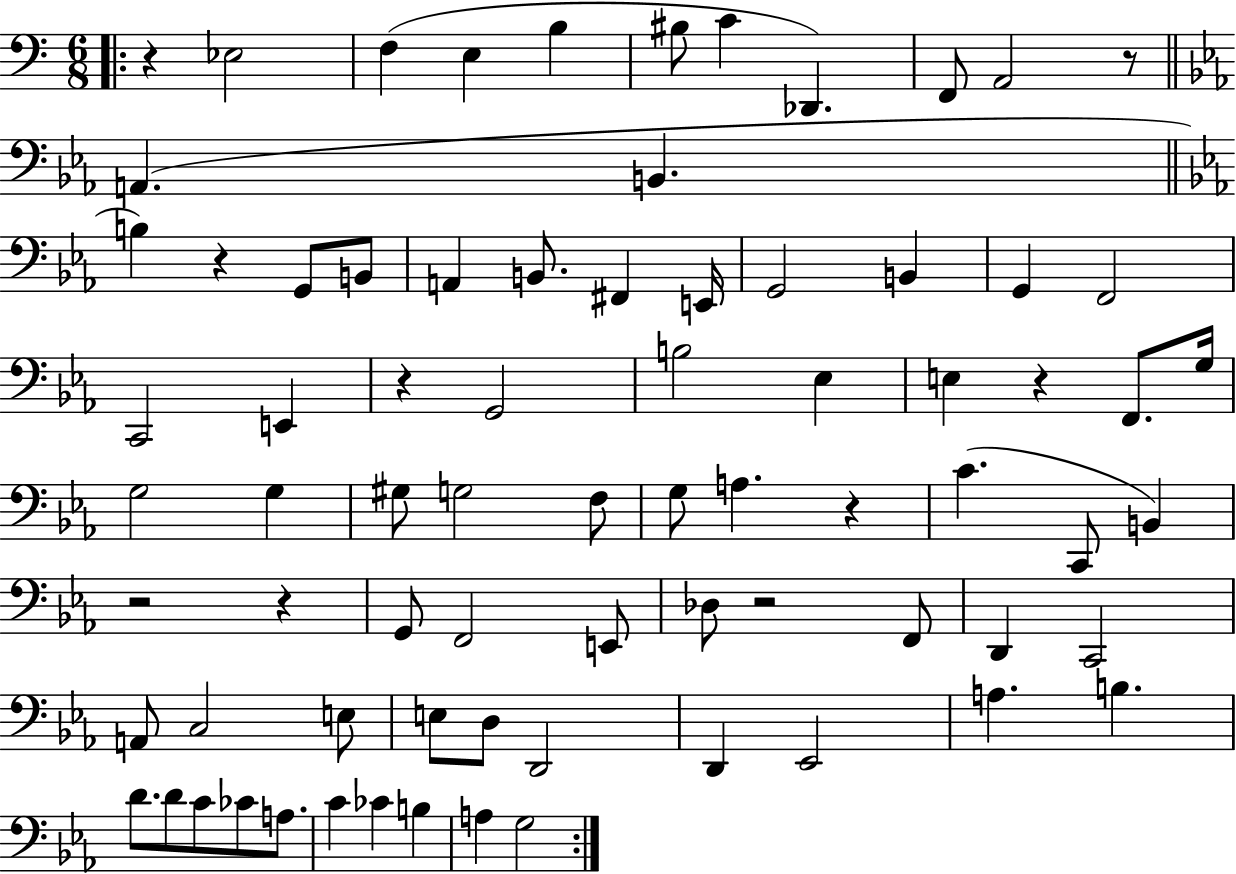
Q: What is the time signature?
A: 6/8